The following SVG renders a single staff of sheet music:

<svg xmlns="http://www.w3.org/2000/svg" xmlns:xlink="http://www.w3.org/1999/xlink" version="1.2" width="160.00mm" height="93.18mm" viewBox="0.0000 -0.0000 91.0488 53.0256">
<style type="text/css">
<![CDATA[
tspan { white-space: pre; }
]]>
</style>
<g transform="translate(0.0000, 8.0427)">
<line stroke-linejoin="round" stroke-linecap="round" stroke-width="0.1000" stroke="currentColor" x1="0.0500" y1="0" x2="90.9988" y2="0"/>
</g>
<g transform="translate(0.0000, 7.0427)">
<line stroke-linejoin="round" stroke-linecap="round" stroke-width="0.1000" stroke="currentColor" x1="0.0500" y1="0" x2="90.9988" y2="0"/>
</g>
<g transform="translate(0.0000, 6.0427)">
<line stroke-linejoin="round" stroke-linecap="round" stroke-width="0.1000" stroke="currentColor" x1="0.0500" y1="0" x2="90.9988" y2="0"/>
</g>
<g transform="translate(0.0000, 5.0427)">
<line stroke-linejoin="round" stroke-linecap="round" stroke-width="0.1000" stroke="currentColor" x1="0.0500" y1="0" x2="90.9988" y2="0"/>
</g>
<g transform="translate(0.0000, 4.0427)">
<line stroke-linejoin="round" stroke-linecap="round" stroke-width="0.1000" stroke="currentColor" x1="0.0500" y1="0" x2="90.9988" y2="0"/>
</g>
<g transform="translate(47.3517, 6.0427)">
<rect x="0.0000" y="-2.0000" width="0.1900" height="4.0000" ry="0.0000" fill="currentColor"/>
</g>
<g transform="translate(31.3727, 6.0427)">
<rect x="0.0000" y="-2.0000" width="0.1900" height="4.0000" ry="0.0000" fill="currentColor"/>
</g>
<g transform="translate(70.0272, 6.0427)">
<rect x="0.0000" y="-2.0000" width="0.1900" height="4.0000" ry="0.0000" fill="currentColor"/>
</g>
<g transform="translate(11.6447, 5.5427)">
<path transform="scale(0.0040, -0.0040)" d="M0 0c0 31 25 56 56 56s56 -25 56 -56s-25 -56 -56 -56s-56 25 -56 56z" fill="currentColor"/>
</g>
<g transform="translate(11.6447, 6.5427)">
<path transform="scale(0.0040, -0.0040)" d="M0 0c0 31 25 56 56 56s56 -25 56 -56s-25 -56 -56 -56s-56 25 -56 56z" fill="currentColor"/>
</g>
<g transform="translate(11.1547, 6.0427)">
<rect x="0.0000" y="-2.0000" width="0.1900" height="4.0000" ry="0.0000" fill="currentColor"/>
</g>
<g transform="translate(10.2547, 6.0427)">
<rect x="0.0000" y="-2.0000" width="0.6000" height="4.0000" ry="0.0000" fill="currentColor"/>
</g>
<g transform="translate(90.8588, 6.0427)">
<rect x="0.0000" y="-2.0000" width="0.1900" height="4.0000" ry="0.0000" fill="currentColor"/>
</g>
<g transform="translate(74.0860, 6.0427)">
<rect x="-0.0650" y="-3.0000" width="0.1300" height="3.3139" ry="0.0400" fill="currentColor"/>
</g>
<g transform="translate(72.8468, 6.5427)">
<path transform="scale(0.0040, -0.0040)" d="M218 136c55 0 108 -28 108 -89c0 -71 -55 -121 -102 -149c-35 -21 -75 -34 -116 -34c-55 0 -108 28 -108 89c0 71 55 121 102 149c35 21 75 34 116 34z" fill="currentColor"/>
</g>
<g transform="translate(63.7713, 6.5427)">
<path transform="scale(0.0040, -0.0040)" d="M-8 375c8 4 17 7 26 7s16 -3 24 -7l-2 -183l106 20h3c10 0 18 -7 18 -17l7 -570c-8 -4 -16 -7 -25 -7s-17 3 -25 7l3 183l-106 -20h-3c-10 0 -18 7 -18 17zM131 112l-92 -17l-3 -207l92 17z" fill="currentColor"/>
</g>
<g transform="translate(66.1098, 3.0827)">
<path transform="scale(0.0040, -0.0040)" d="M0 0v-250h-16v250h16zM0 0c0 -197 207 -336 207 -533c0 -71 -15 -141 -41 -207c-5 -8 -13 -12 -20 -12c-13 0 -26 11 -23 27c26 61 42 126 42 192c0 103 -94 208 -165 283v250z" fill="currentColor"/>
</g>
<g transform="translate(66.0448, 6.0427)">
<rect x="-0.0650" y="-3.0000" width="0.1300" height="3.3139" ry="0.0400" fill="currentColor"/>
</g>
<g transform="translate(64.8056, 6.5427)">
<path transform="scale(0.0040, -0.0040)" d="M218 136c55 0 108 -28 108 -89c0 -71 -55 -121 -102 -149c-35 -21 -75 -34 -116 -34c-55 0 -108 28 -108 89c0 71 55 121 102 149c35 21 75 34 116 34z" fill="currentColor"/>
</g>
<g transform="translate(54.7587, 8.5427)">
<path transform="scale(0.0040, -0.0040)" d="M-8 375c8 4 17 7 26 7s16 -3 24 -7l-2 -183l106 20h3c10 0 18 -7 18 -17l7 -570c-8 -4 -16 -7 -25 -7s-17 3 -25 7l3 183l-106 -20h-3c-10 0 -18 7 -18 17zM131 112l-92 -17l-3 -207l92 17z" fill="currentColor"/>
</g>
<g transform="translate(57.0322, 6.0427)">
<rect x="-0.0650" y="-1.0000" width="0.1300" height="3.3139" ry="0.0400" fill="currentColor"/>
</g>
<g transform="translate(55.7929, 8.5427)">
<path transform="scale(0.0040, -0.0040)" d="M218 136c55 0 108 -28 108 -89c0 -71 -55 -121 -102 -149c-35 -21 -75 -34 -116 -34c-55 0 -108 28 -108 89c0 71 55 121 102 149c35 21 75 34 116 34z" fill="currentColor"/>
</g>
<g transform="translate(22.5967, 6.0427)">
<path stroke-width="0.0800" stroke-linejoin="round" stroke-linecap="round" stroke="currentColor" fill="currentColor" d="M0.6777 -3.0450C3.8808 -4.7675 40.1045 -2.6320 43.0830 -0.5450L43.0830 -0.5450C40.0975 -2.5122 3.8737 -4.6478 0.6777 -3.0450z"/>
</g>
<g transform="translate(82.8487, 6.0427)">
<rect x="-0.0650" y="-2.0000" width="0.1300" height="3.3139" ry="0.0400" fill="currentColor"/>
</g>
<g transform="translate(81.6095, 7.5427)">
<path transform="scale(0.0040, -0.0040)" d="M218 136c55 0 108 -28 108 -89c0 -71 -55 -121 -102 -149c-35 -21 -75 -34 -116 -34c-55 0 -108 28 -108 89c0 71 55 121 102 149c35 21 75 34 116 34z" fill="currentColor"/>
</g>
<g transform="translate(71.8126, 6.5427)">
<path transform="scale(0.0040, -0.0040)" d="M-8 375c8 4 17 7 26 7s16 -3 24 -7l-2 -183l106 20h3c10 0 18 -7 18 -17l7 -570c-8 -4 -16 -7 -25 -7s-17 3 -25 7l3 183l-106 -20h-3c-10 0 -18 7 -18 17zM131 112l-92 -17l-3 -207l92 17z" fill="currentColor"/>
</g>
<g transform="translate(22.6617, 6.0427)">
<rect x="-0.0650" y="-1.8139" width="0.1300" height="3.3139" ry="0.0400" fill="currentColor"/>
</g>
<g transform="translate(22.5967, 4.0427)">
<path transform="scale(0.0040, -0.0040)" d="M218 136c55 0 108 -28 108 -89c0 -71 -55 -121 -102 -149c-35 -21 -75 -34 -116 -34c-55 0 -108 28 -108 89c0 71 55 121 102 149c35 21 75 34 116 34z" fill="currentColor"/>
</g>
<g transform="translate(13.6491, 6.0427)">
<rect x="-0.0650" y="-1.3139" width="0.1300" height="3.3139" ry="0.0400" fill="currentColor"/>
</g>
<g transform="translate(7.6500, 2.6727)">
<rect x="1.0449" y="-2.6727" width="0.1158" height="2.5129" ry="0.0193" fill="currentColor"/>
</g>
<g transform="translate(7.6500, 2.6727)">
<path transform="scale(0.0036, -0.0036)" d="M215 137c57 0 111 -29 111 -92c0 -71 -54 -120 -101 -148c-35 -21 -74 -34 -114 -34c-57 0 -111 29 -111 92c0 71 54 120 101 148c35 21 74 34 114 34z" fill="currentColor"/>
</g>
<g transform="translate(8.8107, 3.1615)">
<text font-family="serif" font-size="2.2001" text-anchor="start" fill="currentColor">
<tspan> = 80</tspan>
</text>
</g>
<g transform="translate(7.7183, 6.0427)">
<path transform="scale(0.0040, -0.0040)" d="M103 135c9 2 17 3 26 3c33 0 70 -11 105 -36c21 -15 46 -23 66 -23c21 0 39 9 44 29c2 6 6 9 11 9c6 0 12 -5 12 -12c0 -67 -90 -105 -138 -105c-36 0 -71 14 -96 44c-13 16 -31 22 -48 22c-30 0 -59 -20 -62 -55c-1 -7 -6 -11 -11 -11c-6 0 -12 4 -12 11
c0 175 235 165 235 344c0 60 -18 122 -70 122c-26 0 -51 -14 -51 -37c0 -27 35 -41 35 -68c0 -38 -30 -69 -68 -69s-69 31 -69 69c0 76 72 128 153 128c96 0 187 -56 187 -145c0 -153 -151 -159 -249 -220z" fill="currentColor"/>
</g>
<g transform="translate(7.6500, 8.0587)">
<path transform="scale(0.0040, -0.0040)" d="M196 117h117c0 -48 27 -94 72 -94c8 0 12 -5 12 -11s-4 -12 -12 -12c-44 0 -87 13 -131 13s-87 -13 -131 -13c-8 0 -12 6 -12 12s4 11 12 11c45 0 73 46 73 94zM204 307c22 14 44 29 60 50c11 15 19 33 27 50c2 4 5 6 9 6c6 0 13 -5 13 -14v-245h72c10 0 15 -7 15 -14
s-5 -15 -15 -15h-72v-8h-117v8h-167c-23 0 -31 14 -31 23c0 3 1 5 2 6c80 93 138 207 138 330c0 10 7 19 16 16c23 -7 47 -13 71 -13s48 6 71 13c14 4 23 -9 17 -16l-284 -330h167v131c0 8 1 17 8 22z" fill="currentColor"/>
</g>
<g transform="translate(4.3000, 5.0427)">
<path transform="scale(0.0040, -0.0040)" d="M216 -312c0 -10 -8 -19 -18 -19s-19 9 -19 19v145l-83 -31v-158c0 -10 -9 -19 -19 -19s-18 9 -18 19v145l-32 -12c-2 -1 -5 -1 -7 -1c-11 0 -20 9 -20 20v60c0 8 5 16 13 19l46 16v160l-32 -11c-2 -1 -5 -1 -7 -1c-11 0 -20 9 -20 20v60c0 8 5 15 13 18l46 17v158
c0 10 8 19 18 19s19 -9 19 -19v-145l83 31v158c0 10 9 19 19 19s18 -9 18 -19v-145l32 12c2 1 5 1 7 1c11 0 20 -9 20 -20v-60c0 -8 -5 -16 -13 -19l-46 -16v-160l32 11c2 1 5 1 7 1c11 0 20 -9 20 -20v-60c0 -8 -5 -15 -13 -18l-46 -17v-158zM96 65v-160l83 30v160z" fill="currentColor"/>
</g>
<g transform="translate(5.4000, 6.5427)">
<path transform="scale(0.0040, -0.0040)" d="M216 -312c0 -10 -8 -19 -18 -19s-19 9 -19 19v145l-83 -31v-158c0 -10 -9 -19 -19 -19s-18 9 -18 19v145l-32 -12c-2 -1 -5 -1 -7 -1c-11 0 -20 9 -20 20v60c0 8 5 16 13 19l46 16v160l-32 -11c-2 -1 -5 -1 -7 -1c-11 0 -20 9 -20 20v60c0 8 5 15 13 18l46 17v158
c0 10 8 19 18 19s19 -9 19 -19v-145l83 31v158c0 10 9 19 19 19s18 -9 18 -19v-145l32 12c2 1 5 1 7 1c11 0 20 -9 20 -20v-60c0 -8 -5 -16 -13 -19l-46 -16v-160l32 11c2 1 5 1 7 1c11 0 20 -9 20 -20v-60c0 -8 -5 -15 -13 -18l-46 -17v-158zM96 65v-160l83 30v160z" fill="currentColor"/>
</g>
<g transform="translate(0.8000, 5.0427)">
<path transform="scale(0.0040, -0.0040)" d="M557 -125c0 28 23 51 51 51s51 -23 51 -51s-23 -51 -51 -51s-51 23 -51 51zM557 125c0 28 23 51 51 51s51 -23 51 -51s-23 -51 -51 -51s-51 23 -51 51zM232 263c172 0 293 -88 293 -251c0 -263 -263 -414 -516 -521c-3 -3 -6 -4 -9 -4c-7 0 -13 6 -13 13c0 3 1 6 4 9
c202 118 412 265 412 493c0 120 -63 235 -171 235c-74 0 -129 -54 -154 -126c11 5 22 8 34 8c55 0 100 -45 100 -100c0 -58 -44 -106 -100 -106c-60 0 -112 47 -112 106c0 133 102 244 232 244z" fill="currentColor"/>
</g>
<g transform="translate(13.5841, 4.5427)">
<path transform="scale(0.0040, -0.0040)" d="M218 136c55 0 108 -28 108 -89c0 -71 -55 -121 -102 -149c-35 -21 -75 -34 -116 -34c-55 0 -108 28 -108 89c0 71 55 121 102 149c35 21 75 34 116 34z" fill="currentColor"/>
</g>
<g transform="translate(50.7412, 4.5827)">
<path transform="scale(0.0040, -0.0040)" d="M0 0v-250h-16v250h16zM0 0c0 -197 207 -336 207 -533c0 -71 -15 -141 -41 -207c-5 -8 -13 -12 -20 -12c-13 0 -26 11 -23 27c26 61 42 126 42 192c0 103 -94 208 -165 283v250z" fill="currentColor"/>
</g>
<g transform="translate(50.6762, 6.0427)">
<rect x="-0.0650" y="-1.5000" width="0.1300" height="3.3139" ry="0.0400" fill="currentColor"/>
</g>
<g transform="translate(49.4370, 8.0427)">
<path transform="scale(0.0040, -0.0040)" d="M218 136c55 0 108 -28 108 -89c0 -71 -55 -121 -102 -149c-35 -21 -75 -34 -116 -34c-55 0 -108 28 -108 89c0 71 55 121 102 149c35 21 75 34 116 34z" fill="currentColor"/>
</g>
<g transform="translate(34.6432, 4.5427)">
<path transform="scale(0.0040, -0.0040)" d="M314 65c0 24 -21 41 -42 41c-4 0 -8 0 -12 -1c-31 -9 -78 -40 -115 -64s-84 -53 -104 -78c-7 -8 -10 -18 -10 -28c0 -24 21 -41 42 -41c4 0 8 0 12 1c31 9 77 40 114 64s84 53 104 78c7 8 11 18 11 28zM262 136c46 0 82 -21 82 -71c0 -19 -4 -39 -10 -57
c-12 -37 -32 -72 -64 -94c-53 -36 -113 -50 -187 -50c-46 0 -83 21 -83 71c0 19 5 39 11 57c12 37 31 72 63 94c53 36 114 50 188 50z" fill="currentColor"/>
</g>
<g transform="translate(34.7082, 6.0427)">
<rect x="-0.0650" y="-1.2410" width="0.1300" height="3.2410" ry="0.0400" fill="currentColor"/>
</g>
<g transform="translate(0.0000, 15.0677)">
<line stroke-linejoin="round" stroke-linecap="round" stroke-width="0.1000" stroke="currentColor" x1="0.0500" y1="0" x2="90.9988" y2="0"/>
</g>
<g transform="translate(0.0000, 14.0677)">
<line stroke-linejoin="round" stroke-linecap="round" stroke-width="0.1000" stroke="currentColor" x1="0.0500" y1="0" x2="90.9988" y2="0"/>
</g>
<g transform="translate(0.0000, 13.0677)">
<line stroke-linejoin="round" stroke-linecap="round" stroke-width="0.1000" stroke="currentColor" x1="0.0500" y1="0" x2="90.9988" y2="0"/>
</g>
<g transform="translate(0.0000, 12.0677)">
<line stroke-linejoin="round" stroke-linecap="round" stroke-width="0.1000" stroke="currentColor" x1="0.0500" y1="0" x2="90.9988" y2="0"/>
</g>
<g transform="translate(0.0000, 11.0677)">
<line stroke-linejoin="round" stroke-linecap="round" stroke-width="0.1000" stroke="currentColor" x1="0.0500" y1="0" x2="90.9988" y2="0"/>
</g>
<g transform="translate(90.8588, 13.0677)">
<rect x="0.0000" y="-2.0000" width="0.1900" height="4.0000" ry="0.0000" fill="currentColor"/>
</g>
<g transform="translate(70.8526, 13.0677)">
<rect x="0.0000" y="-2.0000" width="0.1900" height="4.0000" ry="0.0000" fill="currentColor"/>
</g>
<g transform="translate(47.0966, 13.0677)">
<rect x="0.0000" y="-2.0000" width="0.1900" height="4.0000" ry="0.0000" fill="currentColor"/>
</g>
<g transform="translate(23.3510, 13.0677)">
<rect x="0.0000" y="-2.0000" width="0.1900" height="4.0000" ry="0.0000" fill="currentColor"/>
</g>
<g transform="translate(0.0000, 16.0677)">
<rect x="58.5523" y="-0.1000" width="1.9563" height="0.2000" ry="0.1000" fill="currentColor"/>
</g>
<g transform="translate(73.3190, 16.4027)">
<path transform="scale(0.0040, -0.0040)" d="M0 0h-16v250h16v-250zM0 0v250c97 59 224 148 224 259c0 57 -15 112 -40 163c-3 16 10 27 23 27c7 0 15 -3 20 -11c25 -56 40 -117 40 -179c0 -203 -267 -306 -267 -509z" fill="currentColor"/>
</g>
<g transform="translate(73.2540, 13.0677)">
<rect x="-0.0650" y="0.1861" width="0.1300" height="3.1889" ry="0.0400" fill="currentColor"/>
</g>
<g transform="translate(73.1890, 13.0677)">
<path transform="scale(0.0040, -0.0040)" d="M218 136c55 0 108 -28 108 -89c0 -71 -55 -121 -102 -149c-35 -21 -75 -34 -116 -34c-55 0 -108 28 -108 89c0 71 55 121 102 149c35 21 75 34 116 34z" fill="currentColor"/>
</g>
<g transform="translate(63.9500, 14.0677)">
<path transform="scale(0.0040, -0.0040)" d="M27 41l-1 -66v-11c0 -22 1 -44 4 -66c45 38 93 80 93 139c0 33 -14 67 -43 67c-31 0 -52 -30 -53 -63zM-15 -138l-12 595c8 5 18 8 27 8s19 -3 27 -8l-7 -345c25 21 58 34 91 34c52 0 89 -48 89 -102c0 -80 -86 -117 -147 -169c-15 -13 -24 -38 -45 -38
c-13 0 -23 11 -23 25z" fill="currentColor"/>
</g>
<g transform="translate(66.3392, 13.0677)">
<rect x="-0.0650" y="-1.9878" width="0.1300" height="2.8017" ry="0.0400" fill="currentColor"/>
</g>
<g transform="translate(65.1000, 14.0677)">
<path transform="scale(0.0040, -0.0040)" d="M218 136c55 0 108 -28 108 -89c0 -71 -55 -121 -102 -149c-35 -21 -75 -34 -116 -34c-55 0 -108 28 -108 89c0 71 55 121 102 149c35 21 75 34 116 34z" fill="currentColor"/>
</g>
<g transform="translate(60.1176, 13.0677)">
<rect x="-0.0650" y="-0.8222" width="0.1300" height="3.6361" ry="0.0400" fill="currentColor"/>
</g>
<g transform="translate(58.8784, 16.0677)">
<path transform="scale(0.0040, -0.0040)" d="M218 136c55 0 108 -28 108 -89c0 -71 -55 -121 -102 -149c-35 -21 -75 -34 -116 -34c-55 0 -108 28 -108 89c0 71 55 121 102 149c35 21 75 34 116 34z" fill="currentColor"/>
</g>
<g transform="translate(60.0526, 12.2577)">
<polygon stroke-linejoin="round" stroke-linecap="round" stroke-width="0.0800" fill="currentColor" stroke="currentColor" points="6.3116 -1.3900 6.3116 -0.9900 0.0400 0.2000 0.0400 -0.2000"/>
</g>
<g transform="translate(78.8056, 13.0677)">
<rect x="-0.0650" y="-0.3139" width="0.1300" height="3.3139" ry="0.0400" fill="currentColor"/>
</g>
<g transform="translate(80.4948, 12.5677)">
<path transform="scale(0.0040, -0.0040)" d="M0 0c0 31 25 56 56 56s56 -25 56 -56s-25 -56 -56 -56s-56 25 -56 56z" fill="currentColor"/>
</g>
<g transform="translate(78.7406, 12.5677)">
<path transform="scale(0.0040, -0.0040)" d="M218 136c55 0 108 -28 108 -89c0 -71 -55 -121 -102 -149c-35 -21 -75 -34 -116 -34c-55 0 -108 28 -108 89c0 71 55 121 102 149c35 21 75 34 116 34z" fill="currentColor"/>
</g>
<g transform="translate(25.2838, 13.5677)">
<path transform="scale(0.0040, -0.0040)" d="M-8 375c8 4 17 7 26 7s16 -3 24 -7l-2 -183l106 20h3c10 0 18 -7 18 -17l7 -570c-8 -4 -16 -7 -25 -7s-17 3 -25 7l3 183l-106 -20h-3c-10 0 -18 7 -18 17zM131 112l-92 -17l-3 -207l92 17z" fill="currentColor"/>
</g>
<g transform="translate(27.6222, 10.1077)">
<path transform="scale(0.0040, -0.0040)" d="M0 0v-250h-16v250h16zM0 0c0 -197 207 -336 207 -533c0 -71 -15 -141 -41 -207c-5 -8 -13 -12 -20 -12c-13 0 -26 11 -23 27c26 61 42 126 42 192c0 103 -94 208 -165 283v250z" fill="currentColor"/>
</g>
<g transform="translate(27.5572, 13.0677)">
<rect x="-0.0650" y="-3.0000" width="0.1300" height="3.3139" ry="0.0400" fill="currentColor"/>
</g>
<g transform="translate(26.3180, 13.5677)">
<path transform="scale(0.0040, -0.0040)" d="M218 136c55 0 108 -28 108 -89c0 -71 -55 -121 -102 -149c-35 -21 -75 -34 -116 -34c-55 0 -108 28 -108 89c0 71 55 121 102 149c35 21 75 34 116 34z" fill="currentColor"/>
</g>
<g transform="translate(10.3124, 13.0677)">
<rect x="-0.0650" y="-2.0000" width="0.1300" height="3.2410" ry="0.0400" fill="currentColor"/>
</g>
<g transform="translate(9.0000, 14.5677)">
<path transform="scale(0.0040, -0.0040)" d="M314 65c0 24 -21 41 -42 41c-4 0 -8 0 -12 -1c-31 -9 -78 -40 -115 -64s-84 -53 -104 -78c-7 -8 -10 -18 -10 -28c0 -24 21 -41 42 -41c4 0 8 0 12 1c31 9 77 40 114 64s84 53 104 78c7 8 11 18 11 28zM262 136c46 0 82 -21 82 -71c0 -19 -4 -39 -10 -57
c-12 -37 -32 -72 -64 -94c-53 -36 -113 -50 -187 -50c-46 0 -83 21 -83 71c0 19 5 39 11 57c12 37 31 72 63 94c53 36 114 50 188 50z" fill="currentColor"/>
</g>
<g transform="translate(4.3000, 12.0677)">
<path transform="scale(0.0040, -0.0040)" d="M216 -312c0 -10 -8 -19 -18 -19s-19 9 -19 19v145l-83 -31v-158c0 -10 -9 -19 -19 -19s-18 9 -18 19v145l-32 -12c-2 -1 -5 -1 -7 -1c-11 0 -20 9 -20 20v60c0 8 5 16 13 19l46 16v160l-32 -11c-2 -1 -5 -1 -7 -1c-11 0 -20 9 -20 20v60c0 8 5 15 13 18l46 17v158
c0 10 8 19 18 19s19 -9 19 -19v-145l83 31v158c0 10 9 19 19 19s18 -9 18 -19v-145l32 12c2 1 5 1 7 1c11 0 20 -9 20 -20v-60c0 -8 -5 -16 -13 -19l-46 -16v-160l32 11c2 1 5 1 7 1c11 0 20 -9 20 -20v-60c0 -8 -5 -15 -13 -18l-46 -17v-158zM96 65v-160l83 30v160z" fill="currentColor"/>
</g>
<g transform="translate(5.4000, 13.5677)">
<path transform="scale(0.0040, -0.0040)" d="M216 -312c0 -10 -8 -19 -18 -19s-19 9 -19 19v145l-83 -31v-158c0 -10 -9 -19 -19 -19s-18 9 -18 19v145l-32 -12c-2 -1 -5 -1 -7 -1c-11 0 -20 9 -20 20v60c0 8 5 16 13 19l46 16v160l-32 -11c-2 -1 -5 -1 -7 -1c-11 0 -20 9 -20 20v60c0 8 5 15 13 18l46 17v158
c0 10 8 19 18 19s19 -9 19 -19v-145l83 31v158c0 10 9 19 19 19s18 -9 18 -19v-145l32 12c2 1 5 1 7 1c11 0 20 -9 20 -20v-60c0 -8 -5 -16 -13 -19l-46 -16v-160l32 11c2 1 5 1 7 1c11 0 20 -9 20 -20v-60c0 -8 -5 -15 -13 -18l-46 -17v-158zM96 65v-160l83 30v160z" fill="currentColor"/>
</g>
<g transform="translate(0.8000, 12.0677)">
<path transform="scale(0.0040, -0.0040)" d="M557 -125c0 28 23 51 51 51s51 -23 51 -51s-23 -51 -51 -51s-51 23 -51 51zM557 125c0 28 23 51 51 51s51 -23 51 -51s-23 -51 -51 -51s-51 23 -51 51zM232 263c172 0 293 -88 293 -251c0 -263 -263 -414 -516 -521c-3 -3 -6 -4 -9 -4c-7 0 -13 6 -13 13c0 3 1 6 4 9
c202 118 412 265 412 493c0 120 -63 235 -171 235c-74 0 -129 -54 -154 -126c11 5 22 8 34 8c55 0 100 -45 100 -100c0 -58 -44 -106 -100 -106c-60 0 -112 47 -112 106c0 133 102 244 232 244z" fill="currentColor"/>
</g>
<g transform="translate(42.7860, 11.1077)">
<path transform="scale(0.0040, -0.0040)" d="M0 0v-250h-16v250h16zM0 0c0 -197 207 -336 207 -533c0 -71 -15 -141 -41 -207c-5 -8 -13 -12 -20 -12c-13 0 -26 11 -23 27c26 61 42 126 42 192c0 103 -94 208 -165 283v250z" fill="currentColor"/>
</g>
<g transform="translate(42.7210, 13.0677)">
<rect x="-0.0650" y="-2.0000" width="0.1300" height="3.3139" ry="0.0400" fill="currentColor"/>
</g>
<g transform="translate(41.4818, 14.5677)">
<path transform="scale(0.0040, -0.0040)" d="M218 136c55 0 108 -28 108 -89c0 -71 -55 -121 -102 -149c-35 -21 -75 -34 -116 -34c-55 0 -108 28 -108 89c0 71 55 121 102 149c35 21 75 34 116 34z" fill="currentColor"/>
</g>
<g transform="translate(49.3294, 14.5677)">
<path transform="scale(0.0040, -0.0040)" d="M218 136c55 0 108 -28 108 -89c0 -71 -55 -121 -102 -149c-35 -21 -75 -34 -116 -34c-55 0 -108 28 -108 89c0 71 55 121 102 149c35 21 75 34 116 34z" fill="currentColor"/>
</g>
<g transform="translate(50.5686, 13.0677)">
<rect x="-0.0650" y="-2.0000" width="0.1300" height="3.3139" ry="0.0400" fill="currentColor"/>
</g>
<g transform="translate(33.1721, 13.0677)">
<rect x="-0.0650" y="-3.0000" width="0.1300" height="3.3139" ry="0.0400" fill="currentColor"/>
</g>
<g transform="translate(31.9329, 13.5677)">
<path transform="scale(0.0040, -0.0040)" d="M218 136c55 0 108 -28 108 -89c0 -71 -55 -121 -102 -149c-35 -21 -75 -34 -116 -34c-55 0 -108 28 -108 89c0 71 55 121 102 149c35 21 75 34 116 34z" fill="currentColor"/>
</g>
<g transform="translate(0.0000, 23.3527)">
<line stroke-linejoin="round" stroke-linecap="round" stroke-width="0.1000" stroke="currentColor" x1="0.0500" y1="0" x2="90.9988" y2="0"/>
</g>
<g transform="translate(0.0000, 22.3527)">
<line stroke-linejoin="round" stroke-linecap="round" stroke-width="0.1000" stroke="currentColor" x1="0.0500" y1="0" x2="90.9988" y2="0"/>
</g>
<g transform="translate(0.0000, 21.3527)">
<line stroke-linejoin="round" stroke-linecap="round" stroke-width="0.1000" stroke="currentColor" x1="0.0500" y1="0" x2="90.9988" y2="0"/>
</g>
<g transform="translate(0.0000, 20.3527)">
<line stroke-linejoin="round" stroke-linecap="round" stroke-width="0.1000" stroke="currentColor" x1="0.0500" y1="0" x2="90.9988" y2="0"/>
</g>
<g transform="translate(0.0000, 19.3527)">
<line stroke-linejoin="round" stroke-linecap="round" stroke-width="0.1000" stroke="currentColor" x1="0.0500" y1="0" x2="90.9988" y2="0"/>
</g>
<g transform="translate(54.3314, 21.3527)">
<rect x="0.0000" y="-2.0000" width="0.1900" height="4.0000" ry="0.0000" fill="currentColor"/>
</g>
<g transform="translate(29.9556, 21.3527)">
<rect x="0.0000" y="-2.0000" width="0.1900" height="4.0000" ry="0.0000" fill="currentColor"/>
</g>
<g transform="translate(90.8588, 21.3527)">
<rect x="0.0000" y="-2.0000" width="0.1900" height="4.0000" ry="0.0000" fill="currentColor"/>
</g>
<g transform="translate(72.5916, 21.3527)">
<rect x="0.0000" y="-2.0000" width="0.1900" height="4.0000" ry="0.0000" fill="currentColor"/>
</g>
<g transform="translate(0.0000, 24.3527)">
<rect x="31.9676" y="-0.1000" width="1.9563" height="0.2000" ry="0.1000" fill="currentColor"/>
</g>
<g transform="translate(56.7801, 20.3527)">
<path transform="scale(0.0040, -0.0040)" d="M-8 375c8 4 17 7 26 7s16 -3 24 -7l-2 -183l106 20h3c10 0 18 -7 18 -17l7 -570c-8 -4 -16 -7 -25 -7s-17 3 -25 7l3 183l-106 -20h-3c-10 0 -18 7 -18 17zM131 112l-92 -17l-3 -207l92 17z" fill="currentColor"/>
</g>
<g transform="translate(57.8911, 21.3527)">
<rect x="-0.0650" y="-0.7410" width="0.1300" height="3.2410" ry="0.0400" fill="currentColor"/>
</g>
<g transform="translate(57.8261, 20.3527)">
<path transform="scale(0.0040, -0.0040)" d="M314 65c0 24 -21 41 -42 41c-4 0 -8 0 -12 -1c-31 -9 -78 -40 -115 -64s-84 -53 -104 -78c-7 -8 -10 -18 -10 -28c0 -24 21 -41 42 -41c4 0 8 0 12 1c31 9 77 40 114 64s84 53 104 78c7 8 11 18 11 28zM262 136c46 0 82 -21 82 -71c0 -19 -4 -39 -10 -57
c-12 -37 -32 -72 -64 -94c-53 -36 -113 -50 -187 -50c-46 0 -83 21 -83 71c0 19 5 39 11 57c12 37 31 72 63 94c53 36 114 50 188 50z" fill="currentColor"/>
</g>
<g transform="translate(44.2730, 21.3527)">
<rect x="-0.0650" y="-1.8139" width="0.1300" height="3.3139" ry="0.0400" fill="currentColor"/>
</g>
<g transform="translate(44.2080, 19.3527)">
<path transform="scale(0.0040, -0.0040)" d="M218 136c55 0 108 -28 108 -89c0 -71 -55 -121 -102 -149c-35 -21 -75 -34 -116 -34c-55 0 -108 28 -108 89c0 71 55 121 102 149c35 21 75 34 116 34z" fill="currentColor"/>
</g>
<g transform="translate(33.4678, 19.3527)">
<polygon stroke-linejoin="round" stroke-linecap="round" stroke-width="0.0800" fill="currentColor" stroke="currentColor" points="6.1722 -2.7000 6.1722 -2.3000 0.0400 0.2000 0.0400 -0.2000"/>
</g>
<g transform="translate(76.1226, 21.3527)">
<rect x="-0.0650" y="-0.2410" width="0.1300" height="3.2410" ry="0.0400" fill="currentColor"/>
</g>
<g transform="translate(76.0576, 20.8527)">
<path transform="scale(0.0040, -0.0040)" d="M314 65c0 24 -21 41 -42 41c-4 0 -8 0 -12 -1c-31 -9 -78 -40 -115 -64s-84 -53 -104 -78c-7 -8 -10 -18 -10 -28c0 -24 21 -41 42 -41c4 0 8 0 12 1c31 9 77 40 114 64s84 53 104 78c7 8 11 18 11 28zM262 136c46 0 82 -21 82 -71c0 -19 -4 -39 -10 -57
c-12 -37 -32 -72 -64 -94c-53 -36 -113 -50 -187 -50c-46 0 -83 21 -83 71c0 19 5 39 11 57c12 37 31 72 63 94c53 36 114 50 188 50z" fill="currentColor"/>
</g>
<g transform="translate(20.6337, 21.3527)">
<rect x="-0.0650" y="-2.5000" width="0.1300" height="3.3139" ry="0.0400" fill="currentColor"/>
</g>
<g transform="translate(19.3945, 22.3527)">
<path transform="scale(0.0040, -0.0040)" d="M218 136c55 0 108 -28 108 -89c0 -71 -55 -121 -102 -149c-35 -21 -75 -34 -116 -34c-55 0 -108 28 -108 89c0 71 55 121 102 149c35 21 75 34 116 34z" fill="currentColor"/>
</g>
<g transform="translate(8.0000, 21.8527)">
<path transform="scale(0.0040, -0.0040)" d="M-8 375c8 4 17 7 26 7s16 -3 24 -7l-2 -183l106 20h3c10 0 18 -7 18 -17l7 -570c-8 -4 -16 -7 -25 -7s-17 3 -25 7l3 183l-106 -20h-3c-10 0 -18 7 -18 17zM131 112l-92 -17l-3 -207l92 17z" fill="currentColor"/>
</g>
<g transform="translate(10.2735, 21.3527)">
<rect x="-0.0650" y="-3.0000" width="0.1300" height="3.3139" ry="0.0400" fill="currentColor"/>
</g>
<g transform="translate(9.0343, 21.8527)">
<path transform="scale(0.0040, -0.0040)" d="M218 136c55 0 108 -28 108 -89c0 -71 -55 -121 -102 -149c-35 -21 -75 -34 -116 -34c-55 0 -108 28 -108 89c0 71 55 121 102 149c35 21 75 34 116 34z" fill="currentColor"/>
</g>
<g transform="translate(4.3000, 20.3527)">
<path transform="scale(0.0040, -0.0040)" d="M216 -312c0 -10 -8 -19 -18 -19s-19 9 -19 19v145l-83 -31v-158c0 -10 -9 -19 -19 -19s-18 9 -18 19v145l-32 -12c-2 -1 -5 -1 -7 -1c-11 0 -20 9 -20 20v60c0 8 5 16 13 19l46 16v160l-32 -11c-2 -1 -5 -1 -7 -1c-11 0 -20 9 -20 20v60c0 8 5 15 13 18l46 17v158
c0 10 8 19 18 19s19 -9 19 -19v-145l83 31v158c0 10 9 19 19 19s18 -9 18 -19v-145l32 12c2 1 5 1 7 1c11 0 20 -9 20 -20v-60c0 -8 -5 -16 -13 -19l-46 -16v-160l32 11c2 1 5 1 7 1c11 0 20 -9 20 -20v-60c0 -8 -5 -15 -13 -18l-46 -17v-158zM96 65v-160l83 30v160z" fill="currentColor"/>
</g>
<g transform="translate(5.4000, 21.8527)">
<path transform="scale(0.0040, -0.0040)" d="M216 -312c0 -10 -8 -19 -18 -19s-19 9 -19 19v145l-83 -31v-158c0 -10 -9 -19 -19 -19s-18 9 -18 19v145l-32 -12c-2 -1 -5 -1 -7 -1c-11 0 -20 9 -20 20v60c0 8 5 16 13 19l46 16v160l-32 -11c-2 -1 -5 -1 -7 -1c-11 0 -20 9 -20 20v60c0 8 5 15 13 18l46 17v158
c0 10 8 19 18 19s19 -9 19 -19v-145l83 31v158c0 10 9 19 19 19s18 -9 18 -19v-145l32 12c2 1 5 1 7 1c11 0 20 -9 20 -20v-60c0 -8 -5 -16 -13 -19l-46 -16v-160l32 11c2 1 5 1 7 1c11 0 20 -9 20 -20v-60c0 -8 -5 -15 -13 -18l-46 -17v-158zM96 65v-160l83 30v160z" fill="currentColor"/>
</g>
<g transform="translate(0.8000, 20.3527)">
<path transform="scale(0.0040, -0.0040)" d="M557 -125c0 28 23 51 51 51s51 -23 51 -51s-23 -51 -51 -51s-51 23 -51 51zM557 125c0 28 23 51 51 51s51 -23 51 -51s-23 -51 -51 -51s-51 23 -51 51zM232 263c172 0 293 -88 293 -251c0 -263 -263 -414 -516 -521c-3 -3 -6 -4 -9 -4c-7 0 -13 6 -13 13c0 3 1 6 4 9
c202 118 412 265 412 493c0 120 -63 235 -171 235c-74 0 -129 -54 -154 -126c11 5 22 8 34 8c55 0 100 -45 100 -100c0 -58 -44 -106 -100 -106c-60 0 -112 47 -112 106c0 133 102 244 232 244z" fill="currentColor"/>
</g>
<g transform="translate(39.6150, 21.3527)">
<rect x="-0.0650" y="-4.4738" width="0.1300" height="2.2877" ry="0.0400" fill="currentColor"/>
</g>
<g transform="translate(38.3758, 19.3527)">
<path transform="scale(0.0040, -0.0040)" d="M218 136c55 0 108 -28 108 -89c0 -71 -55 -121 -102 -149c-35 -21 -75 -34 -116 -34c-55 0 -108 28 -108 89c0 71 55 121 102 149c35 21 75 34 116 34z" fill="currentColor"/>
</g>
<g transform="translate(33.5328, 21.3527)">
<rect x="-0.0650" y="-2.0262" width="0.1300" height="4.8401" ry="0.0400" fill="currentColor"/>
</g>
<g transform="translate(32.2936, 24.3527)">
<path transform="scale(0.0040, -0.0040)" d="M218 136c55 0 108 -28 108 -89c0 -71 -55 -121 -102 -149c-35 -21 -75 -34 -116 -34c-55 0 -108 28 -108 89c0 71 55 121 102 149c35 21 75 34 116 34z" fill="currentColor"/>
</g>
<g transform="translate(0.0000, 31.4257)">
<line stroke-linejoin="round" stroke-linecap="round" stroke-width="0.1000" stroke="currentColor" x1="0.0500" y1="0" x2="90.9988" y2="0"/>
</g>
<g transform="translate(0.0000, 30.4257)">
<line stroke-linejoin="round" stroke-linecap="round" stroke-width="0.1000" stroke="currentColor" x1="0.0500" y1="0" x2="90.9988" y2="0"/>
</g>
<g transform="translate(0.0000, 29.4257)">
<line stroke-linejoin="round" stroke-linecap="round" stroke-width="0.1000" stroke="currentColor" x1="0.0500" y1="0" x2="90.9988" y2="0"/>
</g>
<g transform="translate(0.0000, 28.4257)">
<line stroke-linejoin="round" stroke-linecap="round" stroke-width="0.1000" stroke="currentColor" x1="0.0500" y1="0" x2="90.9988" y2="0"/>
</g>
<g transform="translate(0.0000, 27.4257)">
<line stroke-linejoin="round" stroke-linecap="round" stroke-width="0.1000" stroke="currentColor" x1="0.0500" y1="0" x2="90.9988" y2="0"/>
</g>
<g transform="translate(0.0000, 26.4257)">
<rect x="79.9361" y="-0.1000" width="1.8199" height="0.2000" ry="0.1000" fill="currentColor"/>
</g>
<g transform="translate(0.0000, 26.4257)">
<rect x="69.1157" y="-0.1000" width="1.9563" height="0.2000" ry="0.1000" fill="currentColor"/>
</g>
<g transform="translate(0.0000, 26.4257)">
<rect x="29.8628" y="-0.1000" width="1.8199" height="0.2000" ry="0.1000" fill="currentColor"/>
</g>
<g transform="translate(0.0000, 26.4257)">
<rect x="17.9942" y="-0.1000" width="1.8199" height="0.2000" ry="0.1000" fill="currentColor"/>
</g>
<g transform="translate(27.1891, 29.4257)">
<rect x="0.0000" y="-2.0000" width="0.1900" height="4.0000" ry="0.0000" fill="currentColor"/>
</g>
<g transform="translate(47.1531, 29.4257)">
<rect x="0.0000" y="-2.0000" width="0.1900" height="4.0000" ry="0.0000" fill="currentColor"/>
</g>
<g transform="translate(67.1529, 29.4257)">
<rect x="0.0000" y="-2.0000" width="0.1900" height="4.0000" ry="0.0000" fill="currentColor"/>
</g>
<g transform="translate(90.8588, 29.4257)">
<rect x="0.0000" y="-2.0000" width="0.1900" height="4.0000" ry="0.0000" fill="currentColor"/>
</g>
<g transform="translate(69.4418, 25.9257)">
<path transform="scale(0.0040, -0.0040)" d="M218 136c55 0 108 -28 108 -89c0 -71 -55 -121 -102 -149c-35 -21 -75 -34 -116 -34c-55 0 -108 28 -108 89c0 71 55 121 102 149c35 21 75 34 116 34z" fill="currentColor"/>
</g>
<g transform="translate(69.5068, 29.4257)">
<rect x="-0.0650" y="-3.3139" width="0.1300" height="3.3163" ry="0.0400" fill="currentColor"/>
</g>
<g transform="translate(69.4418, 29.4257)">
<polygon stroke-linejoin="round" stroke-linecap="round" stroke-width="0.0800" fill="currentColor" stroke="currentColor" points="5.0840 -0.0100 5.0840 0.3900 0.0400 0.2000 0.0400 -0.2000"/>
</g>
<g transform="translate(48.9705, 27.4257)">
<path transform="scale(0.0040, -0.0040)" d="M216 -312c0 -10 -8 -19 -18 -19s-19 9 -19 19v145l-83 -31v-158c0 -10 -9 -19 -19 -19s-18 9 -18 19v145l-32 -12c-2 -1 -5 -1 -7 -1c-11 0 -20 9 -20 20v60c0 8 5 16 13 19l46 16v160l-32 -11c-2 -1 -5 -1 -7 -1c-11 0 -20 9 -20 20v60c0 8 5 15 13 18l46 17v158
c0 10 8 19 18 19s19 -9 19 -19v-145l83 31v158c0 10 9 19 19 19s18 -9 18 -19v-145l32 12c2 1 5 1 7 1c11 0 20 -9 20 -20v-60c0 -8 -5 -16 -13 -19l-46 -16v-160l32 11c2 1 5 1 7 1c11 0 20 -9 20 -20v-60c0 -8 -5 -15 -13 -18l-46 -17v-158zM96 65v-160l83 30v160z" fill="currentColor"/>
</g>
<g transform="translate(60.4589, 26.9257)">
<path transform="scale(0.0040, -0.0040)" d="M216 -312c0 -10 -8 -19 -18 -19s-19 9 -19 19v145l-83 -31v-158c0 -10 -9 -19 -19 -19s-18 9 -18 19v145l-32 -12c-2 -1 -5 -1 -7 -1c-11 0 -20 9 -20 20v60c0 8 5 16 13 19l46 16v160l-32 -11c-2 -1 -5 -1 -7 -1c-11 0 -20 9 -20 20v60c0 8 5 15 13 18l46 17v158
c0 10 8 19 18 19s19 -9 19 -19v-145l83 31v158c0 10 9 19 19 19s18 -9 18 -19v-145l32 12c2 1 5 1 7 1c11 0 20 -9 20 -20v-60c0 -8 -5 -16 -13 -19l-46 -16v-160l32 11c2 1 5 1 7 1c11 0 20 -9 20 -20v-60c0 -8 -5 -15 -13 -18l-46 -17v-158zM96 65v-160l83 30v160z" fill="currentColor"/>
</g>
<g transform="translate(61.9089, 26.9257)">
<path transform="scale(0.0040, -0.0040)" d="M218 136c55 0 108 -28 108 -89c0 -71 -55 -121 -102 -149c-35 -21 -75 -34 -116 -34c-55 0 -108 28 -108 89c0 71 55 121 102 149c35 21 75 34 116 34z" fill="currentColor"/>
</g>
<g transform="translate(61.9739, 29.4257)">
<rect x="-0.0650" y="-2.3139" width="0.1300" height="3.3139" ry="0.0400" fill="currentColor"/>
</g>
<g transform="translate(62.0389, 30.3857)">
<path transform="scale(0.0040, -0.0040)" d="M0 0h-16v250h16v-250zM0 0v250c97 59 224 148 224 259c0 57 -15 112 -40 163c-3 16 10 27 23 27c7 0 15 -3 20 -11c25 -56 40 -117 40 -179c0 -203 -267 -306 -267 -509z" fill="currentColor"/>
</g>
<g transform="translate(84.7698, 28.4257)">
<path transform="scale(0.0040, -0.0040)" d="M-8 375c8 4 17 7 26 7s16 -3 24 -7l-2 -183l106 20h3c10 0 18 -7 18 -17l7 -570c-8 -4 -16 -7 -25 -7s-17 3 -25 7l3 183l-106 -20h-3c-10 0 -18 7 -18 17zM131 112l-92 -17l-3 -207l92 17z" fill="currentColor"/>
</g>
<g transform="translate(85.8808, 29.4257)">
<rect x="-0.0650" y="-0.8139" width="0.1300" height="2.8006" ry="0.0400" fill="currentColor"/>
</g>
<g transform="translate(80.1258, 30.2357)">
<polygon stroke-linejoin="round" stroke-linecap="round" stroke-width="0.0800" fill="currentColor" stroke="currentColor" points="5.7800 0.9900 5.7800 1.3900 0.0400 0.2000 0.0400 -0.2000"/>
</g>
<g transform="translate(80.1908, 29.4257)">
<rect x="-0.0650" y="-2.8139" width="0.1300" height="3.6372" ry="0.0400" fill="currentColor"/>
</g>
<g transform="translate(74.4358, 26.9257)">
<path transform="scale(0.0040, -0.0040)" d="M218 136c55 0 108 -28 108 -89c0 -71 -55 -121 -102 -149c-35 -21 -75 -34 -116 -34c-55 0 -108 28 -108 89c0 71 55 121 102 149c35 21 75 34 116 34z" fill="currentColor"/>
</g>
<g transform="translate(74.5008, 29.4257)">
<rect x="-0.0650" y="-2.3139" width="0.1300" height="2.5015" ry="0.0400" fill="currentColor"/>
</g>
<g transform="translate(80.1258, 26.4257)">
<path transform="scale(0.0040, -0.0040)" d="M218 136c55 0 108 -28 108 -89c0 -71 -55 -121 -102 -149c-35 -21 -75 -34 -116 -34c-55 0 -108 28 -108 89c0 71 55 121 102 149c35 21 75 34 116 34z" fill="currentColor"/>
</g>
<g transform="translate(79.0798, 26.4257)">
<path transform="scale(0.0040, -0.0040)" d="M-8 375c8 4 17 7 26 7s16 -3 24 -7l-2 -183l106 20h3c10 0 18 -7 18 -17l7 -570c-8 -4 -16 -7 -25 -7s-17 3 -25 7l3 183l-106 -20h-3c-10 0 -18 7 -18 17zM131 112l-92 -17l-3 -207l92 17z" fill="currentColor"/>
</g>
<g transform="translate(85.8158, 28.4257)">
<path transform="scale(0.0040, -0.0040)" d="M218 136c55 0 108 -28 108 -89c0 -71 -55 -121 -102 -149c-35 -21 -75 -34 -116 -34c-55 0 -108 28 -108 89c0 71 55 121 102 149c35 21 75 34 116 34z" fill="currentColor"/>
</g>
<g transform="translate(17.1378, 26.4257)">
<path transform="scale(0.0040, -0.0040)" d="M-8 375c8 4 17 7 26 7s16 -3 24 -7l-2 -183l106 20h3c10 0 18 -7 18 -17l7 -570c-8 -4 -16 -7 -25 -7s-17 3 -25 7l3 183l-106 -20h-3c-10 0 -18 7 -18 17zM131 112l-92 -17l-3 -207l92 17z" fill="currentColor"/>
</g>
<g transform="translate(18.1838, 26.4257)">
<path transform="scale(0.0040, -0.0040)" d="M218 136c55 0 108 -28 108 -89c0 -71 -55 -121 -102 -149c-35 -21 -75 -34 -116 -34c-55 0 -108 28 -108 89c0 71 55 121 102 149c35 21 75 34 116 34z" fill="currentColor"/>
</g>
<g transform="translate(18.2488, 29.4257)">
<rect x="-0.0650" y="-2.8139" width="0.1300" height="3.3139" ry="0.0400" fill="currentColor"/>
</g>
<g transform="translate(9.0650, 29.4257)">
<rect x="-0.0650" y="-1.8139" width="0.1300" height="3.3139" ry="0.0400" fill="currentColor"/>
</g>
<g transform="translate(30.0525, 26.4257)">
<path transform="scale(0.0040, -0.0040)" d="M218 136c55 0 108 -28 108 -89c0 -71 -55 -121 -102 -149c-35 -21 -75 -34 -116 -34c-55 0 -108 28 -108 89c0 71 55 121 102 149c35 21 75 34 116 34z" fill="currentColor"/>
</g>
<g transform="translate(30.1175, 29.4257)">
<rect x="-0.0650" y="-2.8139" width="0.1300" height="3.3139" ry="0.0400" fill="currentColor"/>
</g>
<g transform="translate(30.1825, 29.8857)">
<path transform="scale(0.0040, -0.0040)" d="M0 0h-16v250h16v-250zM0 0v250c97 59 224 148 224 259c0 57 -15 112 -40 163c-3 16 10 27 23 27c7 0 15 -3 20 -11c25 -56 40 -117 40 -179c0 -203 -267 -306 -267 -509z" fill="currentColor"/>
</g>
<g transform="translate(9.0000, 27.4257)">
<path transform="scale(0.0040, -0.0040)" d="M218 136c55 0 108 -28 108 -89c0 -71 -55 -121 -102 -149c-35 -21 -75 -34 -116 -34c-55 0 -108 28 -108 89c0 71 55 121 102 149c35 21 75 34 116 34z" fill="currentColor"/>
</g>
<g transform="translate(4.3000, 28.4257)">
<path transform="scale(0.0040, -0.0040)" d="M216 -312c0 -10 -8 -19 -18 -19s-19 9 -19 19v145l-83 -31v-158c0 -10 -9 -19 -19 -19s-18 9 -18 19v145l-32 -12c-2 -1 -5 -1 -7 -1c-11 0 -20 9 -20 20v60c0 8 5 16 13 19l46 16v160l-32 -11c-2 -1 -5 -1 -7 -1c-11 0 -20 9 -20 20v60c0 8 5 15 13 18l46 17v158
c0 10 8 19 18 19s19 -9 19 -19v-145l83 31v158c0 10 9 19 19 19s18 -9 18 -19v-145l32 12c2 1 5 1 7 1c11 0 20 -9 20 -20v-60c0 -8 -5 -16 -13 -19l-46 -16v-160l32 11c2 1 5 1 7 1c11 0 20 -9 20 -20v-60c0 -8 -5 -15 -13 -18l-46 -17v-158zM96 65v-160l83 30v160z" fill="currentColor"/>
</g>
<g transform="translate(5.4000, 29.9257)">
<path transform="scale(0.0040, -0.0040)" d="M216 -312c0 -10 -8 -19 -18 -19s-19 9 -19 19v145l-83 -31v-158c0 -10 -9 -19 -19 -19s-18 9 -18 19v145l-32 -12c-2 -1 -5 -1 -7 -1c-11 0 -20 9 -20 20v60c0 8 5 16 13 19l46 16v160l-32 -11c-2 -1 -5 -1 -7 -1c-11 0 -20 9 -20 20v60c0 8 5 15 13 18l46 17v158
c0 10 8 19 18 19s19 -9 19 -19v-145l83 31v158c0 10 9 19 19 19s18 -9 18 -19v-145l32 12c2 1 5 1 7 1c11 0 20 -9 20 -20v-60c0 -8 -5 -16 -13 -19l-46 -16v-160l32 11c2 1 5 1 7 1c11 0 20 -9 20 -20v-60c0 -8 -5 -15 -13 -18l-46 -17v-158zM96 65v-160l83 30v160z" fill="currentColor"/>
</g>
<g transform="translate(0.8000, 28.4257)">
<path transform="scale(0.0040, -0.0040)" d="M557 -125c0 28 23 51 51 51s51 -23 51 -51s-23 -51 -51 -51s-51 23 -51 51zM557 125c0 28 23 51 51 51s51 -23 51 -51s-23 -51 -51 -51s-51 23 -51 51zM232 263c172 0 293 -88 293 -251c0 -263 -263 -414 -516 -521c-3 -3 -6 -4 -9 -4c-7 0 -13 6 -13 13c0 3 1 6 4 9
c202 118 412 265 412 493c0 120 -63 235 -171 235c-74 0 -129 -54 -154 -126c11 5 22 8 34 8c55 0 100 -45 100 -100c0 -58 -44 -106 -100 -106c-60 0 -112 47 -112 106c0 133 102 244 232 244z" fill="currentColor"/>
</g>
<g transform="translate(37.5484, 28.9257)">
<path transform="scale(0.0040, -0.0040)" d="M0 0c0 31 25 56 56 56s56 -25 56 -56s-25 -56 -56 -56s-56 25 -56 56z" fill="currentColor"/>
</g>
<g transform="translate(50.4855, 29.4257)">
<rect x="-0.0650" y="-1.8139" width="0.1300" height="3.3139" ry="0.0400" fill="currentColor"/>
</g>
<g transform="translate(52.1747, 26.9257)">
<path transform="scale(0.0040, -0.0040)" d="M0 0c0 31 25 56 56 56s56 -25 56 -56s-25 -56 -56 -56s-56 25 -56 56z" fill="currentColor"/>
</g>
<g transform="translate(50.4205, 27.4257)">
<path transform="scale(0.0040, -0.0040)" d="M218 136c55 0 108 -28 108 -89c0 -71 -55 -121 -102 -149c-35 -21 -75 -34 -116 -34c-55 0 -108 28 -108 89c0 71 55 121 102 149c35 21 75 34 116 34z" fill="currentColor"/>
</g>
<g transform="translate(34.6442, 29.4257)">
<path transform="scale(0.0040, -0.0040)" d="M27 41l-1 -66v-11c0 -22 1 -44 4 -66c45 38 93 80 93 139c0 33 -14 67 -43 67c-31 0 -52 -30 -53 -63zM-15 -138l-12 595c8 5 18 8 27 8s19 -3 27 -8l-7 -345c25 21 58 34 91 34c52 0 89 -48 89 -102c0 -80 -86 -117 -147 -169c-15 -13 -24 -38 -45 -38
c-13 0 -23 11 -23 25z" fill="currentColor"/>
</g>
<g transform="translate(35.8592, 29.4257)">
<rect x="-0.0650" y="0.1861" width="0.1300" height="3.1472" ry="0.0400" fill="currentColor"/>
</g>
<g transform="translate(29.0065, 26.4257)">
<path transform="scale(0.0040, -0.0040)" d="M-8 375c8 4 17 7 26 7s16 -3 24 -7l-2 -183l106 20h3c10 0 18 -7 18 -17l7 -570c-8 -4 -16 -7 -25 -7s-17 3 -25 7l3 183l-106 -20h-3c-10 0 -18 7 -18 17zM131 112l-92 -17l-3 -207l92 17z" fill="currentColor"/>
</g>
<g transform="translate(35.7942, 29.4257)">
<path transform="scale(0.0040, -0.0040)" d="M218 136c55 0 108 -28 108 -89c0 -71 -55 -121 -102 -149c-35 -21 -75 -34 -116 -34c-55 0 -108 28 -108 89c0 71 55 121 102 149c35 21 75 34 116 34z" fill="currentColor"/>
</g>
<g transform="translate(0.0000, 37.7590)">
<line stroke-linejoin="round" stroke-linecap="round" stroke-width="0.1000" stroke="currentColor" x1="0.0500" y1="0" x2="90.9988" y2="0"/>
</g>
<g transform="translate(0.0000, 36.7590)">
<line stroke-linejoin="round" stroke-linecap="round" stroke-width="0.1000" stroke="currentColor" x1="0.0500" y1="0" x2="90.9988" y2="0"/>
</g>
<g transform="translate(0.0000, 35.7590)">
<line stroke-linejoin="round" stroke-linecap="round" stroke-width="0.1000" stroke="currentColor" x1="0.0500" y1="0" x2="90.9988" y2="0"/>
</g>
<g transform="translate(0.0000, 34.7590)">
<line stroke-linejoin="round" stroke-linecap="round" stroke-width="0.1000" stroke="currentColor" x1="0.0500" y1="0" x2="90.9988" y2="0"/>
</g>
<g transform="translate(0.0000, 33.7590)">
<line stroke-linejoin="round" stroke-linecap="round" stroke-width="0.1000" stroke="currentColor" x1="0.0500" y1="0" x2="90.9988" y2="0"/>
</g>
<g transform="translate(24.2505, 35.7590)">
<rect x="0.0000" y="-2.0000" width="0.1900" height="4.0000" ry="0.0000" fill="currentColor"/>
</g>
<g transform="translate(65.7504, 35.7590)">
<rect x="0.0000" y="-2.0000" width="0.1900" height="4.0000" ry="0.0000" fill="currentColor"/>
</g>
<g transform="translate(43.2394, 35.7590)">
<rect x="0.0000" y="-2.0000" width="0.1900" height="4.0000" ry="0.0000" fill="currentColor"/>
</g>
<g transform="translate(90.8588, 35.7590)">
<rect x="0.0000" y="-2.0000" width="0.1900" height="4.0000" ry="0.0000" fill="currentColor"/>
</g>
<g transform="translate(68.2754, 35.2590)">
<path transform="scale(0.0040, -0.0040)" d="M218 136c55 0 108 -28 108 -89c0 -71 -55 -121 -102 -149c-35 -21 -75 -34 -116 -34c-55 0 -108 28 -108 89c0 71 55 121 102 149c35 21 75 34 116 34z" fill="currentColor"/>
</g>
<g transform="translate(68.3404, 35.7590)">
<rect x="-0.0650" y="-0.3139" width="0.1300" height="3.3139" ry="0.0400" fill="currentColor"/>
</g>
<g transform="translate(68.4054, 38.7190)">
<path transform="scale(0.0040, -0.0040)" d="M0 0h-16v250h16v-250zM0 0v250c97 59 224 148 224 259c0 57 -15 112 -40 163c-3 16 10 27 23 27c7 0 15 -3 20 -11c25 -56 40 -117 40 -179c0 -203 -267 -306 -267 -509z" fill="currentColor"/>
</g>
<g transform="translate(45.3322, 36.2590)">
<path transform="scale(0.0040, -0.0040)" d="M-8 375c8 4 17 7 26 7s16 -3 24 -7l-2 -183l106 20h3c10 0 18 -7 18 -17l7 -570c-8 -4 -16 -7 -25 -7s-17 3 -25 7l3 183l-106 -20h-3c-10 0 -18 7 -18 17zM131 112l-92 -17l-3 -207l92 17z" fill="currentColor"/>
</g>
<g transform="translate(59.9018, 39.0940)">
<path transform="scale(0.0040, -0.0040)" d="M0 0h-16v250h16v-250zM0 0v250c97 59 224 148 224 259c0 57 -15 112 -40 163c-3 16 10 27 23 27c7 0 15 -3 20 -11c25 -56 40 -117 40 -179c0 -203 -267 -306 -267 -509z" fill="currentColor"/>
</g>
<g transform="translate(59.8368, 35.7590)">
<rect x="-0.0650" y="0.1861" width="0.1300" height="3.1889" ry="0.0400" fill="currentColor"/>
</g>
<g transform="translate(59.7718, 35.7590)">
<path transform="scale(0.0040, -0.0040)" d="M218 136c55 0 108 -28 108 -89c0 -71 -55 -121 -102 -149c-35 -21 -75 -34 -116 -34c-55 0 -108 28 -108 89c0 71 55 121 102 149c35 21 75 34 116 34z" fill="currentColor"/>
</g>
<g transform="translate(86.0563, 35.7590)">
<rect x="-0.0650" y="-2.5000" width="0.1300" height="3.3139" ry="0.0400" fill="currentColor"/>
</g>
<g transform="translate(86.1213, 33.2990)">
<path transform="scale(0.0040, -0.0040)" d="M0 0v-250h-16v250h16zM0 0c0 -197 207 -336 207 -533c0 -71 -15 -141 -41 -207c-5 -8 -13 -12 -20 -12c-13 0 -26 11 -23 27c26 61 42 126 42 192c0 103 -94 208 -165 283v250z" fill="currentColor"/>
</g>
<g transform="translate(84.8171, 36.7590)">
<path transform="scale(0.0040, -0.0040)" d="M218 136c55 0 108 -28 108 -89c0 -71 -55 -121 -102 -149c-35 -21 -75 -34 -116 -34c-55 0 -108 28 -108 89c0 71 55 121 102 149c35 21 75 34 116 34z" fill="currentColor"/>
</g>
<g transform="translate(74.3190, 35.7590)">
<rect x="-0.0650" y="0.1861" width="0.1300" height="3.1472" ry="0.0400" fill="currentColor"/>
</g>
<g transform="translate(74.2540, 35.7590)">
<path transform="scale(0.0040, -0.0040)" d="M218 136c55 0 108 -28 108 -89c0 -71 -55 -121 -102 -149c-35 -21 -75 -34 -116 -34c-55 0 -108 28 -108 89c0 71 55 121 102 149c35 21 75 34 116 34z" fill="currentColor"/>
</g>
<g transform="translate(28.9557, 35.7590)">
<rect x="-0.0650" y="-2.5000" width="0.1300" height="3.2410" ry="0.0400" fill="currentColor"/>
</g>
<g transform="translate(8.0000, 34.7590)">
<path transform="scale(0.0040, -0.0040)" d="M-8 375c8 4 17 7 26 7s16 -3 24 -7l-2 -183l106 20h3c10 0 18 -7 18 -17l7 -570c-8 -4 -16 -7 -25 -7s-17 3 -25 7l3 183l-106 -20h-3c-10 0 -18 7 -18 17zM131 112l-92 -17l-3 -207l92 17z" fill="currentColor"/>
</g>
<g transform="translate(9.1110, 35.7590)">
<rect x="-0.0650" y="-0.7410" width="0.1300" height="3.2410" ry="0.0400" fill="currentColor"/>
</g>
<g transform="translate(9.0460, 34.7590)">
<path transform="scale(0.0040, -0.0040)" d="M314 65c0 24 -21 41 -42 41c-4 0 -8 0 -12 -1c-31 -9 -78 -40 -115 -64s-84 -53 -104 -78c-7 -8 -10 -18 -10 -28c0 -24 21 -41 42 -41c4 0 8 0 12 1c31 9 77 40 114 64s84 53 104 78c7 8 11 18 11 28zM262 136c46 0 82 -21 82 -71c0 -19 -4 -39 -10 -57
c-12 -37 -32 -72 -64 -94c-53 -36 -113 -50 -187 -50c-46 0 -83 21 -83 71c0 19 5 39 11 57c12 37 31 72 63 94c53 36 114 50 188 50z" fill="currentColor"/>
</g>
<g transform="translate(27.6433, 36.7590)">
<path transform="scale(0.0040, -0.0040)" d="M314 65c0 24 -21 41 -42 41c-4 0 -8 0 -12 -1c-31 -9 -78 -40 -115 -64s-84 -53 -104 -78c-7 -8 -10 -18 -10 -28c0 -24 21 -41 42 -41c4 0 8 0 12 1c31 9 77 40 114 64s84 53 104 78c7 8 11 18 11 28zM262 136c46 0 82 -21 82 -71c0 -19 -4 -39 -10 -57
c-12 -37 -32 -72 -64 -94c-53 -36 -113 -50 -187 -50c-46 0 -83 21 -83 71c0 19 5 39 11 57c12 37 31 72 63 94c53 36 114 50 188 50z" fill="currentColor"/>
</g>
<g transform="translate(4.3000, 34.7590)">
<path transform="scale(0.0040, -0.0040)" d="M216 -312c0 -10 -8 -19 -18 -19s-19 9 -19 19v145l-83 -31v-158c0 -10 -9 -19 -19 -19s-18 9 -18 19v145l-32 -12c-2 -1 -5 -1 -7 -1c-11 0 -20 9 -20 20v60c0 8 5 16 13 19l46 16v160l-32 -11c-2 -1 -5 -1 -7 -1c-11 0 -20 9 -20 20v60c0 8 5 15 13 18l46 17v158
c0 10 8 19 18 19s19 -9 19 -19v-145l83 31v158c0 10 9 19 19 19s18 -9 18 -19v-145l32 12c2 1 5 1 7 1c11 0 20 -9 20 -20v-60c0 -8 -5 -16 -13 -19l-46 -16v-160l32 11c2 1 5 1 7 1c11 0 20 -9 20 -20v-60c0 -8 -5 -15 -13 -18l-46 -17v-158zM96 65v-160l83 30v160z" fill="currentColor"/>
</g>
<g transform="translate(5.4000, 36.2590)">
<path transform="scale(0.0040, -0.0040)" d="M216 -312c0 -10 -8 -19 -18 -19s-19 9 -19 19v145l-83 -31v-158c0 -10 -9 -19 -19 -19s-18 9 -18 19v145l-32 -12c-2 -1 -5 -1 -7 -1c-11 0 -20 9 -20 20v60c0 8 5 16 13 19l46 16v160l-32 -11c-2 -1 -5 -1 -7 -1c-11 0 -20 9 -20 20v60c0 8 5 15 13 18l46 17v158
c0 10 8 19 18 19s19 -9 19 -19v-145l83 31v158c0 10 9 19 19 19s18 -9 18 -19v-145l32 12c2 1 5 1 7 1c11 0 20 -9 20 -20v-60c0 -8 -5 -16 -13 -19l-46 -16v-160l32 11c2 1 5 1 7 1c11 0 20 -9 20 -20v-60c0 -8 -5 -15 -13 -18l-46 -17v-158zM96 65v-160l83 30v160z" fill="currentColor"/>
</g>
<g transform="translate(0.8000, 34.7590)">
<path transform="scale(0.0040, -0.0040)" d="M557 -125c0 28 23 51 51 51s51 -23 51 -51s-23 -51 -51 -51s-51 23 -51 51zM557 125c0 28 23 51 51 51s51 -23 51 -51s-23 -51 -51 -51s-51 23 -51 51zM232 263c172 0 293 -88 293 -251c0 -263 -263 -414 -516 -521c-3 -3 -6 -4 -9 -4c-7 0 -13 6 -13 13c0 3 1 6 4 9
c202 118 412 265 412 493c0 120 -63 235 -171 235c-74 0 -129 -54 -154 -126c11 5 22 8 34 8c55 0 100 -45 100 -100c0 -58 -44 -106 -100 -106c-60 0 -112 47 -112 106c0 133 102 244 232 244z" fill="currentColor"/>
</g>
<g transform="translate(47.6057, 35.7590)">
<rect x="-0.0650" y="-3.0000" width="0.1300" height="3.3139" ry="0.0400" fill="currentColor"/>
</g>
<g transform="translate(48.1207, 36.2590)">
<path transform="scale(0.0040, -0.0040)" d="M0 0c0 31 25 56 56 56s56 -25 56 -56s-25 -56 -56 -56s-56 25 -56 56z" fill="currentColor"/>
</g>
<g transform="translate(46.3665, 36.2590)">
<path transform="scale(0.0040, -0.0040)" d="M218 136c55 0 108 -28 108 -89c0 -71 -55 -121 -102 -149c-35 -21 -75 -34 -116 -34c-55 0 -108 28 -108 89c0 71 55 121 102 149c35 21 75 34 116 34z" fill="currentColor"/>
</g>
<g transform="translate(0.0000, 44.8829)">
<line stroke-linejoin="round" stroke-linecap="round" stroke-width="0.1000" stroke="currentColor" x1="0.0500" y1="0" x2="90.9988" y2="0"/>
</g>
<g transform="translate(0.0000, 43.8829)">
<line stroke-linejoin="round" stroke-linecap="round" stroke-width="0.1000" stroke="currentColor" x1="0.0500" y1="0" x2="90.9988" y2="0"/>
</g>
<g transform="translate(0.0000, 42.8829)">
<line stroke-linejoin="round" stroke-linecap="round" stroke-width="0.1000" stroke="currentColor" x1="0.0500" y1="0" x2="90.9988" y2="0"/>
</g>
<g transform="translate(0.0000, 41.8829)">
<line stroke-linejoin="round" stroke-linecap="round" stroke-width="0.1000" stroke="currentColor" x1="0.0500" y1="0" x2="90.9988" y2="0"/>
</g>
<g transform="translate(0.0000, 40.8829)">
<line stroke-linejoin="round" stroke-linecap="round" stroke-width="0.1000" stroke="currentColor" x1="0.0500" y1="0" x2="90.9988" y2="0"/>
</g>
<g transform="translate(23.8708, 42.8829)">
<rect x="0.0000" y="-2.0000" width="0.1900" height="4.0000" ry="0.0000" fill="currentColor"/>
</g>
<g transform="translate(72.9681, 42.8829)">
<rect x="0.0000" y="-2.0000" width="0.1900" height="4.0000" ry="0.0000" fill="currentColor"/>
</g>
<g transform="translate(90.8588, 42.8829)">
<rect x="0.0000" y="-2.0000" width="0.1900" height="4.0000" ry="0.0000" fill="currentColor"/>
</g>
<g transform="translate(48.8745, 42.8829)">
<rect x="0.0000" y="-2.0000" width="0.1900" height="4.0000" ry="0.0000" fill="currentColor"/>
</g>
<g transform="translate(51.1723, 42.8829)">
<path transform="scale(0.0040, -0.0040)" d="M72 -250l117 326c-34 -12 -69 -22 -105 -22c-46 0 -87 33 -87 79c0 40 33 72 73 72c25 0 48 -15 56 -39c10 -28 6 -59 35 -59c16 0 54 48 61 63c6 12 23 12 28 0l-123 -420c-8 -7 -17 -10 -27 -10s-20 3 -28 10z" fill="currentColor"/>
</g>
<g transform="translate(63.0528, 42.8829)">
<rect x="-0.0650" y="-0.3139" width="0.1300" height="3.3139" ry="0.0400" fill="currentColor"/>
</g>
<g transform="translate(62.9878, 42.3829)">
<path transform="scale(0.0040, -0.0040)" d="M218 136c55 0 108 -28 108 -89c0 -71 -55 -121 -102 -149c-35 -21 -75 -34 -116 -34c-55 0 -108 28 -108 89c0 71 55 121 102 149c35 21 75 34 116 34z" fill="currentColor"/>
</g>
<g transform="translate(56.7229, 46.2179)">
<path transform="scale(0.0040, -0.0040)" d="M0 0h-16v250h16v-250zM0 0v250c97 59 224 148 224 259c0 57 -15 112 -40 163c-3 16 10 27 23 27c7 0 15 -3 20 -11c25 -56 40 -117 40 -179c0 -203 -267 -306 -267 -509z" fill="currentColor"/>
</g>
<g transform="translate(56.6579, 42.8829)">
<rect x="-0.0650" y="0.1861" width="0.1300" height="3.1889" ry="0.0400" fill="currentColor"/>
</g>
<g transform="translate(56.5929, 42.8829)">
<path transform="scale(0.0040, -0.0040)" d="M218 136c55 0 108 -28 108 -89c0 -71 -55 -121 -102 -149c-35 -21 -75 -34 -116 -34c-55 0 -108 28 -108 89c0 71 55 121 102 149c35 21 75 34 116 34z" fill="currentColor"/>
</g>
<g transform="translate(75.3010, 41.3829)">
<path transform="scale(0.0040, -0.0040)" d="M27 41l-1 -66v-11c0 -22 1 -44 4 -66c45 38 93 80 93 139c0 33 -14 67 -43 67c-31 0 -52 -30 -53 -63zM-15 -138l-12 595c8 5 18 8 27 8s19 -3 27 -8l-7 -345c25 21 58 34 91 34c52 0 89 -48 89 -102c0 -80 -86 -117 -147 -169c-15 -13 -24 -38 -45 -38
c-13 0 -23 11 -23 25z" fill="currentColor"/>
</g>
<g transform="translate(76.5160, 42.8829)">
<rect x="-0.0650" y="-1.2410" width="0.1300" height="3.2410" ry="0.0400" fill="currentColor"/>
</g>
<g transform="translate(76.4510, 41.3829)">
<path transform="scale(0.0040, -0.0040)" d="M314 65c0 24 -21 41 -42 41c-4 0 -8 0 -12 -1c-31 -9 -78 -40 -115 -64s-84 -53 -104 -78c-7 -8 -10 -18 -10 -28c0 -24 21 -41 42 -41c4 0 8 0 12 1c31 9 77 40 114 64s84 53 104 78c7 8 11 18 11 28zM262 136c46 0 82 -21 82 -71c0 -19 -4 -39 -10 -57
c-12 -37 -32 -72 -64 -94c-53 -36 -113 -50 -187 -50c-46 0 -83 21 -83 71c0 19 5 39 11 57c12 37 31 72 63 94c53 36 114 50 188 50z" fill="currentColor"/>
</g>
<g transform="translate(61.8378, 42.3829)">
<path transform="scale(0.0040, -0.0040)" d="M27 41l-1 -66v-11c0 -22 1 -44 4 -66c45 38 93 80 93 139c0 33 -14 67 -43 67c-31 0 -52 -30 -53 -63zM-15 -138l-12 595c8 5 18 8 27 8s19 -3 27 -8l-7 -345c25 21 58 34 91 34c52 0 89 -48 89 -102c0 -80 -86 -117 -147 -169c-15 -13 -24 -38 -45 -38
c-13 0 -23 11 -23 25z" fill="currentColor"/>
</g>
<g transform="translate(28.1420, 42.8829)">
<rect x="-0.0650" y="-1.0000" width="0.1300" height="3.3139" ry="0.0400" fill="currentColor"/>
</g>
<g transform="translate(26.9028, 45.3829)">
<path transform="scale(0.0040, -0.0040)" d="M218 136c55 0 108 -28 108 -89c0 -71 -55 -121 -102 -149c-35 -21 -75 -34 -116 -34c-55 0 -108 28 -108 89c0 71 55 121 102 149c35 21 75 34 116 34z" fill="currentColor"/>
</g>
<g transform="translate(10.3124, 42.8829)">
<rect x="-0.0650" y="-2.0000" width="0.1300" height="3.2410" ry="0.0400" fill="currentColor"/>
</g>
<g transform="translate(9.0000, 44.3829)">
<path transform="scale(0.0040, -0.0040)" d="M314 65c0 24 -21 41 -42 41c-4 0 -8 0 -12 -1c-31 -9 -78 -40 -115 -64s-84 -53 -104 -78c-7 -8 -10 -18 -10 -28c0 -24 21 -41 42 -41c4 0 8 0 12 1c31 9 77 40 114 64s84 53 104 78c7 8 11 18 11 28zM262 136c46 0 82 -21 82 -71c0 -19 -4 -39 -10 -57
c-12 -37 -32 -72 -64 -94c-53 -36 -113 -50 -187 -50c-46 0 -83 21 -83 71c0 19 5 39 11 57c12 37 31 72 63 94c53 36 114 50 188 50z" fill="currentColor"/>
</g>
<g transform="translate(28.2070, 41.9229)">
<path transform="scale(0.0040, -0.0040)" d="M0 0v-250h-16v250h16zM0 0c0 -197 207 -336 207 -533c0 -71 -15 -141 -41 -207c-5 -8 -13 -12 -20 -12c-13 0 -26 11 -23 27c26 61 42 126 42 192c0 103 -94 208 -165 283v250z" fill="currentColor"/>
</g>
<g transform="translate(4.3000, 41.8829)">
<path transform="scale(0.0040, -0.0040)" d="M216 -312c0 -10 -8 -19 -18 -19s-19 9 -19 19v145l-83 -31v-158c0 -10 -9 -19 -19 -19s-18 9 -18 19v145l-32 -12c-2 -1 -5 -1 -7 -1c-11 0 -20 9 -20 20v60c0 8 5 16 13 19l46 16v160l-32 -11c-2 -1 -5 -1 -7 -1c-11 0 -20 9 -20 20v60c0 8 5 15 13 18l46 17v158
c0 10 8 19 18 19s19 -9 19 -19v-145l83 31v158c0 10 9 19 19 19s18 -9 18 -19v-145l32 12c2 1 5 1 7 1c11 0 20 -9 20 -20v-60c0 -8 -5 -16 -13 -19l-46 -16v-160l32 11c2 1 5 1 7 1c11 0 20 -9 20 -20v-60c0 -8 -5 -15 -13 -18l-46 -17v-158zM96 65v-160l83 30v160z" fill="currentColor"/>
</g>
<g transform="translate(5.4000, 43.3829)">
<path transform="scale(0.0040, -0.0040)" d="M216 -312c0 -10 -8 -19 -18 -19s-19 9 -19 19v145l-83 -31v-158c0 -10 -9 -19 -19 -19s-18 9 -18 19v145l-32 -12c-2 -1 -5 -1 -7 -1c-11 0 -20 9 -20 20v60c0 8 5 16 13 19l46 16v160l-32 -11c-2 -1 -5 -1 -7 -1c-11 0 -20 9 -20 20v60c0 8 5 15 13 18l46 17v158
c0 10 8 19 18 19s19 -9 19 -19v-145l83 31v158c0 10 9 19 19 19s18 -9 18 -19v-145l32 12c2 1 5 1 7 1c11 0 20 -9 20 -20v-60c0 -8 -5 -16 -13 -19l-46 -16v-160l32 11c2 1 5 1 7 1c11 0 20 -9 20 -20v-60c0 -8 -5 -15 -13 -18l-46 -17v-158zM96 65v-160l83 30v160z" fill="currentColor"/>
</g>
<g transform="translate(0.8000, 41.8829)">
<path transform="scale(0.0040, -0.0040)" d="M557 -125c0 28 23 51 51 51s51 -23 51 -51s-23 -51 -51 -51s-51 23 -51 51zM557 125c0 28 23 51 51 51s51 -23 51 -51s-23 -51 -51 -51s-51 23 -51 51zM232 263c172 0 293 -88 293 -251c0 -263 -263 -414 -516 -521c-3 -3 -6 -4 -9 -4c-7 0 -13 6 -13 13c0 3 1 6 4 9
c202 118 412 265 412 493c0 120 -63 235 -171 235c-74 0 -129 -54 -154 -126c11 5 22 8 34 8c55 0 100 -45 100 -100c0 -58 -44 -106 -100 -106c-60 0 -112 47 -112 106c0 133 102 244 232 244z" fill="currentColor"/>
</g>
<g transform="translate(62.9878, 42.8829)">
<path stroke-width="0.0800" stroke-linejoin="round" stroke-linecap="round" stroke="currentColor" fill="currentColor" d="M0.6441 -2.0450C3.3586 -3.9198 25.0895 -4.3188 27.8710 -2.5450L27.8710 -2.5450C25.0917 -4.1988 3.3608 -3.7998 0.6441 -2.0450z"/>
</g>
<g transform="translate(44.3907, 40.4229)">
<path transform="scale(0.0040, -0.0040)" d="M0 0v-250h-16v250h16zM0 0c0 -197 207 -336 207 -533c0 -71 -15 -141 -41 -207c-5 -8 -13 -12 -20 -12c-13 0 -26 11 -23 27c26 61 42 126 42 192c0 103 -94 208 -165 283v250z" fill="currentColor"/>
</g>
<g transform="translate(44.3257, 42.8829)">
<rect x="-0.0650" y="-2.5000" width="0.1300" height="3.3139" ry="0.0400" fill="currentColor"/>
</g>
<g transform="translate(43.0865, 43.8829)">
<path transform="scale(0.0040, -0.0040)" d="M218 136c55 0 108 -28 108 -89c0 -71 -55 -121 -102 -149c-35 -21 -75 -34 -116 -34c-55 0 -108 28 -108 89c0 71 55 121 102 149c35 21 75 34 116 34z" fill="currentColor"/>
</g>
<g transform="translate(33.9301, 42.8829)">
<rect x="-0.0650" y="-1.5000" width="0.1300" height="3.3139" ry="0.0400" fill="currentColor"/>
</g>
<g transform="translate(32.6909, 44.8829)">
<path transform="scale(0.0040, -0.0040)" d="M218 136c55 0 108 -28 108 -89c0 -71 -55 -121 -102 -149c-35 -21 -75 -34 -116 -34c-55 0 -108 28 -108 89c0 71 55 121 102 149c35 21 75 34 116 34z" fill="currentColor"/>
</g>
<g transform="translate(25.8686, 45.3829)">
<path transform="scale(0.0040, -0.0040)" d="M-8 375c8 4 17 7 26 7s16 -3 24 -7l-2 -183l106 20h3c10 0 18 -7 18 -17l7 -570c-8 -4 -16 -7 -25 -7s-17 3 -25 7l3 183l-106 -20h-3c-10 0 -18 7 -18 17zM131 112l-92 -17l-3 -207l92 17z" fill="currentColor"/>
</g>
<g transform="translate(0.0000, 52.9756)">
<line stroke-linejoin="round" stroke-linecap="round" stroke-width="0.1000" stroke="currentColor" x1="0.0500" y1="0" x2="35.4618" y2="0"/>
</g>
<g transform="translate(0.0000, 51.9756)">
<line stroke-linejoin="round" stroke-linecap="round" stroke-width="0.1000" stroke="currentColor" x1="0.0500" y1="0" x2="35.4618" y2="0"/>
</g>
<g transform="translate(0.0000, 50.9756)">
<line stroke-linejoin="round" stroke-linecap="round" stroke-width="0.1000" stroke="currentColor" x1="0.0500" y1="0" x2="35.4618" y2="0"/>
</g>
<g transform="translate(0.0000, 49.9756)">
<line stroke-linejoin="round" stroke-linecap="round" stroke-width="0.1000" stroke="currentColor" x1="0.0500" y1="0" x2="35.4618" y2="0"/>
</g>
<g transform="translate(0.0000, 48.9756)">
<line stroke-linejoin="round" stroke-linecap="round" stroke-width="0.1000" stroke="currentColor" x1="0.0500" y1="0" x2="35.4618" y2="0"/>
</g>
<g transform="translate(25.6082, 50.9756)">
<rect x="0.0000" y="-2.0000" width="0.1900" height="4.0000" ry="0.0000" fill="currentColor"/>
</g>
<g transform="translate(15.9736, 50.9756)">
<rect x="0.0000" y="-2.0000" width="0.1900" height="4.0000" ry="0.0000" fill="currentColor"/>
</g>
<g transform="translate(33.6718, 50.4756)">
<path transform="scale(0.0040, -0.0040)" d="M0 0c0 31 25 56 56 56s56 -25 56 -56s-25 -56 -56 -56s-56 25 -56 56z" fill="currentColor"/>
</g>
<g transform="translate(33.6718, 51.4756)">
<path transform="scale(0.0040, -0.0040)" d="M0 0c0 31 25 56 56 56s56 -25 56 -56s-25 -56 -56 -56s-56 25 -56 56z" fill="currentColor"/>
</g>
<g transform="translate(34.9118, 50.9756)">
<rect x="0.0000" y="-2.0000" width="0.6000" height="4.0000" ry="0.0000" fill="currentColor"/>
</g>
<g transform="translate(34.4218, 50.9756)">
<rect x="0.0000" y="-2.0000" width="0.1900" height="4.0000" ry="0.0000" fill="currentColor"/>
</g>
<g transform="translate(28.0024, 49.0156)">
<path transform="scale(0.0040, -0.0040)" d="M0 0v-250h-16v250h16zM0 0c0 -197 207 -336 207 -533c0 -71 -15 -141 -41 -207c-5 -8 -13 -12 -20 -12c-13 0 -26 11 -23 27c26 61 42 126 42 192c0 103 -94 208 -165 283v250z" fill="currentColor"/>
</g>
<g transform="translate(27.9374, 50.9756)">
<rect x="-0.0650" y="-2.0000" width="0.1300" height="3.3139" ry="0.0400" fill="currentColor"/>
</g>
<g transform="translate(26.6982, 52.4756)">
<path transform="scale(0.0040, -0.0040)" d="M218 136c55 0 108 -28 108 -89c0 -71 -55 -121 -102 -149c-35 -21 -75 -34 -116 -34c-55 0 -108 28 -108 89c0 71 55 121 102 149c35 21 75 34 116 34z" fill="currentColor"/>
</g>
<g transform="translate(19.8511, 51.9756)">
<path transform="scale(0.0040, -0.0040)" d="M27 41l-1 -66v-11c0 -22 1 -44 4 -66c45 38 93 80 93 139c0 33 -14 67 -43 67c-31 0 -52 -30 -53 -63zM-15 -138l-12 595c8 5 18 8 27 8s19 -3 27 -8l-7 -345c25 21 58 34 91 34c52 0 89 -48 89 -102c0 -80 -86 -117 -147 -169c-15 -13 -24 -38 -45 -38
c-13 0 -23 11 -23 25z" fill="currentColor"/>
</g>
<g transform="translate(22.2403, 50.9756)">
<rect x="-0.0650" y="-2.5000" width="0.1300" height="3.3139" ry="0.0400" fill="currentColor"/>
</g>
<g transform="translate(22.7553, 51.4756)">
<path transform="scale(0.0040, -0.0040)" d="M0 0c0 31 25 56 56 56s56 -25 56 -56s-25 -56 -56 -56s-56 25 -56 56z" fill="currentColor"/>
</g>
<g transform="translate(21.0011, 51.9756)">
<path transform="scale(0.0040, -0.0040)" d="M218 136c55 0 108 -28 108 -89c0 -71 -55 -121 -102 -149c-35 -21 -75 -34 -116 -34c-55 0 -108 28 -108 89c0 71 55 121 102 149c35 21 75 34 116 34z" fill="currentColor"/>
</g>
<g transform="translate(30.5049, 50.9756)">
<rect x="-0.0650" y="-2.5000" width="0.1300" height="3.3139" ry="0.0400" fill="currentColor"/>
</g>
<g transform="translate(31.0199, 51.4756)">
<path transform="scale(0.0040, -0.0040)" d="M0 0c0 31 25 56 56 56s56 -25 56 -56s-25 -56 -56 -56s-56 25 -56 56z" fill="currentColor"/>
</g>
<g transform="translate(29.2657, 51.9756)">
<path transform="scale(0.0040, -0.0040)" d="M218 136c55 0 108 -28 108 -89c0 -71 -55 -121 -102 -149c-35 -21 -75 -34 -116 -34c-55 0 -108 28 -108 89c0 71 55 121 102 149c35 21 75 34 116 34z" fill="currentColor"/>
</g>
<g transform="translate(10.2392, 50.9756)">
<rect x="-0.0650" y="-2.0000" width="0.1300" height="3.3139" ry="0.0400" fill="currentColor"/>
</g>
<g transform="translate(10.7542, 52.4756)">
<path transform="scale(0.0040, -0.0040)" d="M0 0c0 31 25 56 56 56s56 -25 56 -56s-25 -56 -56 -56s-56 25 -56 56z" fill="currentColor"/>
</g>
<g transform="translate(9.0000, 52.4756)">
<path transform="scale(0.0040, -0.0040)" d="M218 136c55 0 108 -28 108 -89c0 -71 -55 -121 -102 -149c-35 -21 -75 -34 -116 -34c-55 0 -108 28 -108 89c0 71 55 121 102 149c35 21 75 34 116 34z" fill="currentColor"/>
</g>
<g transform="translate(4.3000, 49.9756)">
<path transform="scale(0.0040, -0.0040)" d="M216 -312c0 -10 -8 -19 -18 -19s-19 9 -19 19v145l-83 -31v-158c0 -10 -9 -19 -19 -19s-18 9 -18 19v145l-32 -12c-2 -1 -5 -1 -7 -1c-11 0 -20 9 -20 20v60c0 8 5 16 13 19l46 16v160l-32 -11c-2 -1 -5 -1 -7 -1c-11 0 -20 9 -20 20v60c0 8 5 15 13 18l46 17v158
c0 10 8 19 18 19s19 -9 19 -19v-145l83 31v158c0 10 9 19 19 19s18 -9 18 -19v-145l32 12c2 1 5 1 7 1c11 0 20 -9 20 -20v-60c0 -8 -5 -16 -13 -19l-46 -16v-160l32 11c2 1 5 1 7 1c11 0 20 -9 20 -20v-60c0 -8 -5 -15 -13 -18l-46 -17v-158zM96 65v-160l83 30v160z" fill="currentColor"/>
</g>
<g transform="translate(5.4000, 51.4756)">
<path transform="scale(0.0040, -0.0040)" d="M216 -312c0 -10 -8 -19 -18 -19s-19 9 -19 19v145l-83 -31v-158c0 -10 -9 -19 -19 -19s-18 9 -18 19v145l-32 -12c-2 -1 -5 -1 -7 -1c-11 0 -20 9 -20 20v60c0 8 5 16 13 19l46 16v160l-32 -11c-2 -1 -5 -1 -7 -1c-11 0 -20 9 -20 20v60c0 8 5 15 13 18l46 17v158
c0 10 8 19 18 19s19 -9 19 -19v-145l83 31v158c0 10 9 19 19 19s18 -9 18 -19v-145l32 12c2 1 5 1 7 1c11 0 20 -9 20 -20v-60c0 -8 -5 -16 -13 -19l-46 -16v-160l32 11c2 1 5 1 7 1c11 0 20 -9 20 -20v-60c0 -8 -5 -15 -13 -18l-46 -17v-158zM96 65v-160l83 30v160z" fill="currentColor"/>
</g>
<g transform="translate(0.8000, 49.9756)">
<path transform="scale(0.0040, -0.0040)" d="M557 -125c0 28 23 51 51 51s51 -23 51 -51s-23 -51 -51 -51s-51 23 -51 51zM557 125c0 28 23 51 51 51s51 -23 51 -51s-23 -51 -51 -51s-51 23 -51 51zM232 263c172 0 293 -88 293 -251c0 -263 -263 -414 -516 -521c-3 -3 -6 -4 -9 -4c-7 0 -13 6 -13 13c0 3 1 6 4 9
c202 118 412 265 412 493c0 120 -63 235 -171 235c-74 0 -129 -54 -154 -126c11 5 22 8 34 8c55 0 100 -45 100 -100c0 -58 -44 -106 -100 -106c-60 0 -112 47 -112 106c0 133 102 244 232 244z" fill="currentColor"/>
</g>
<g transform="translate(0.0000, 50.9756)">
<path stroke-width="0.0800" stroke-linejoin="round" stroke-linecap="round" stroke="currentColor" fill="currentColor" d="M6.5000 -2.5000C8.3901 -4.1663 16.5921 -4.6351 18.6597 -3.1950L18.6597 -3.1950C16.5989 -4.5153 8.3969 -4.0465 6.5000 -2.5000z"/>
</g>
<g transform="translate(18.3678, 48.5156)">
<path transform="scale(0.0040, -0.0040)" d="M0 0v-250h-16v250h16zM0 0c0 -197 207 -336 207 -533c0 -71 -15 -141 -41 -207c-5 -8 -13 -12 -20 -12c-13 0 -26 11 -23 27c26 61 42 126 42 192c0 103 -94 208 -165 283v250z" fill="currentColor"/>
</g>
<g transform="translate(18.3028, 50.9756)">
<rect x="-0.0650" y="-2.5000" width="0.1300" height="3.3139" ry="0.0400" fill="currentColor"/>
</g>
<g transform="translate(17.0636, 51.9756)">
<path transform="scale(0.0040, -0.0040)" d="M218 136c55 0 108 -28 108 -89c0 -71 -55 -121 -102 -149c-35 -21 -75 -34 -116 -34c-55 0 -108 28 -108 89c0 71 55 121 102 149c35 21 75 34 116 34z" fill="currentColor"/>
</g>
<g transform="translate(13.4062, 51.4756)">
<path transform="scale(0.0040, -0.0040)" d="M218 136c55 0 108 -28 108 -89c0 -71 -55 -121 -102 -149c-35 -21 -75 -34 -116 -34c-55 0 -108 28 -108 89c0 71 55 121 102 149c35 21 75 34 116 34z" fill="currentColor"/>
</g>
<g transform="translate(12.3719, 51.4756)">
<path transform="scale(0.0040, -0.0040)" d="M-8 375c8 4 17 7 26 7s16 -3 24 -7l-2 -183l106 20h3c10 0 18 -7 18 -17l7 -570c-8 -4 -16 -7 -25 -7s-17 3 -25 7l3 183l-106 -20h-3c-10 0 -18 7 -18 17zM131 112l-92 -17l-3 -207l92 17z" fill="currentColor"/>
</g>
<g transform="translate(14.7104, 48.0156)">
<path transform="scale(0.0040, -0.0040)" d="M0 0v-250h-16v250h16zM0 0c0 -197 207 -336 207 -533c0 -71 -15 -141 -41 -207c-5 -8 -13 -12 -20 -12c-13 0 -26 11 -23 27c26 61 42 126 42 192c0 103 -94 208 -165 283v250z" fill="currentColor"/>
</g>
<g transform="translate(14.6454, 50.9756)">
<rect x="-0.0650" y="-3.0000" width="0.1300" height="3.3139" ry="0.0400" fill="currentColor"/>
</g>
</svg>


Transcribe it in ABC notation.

X:1
T:
M:2/4
L:1/8
Q:1/4=80
K:D clef=bass
|: G,2 (A,2 | G,4 | G,, =F,,2 =C,) | =C,2 A,,2 |
A,,4 | =C, =C,2 A,, | A,,2 E,, _B,, | D, E,3 |
=C,2 B,,2 | E,, A, A,2 | =F,4 | E,4 |
A,2 =C2 | =C _D,3 | ^A,3 ^B, | D B, =C =F, |
=F,4 | B,,4 | =C,3 D, | E, D,2 B,, |
A,,4 | =F,, G,,2 B,, | z D, (_E,2 | _G,4 |
A,,3 =C, | B,,) _B,,3 | A,, B,,3 :|